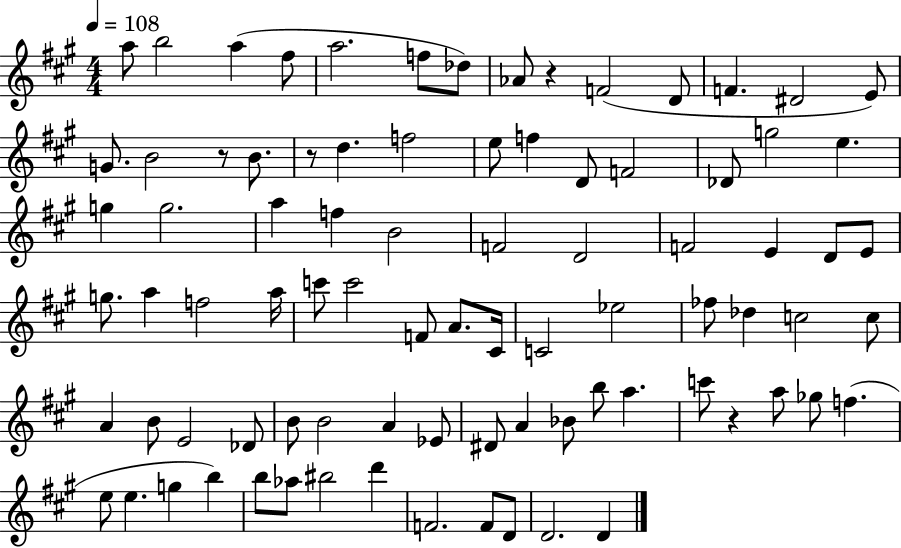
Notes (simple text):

A5/e B5/h A5/q F#5/e A5/h. F5/e Db5/e Ab4/e R/q F4/h D4/e F4/q. D#4/h E4/e G4/e. B4/h R/e B4/e. R/e D5/q. F5/h E5/e F5/q D4/e F4/h Db4/e G5/h E5/q. G5/q G5/h. A5/q F5/q B4/h F4/h D4/h F4/h E4/q D4/e E4/e G5/e. A5/q F5/h A5/s C6/e C6/h F4/e A4/e. C#4/s C4/h Eb5/h Fb5/e Db5/q C5/h C5/e A4/q B4/e E4/h Db4/e B4/e B4/h A4/q Eb4/e D#4/e A4/q Bb4/e B5/e A5/q. C6/e R/q A5/e Gb5/e F5/q. E5/e E5/q. G5/q B5/q B5/e Ab5/e B#5/h D6/q F4/h. F4/e D4/e D4/h. D4/q